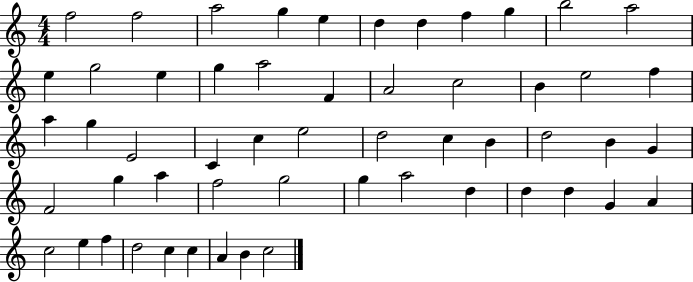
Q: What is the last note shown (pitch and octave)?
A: C5